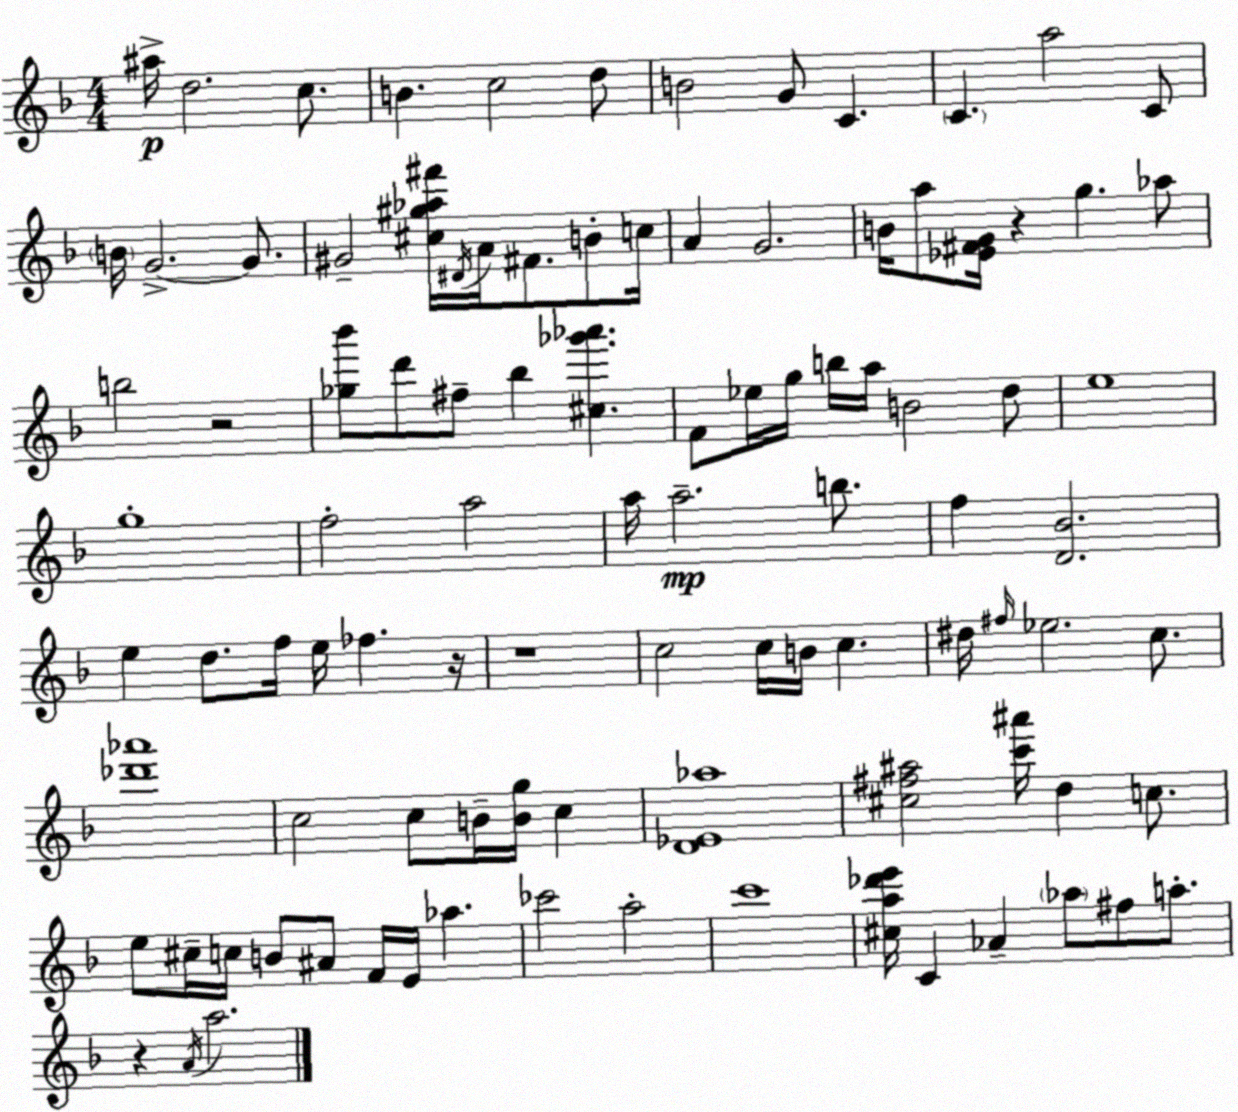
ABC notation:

X:1
T:
M:4/4
L:1/8
K:Dm
!p!!accent!^a/2 d6 c3/2 | =B3 c4 d | =B4 G C3 | C3 a4 C |
=B/2 !accent!G6- G3/2 | !tenuto!^G4 [^c^g_a^f']/2 {/^D/2} =A/2 ^F3/2 .=B =c/2 | A2 G6 | =B/2 a [_E^FG]/2 z2 g3 _a |
=b4 z4 | [_gb'] d' !tenuto!^f b2 [^c_g'_a']3 | F _e/2 g/2 =b/2 a/2 =B4 d | e8 |
.g8 | .f4 a4 | a/2 !mp!!tenuto!a6 =b3/2 | f2 [DB]6 |
e2 d3/2 f/2 e/2 _f3 z/2 | z8 | c4 c/2 =B/2 c3 | ^d/2 {^f/2} _e6 c3/2 |
[_d'_a']8 | c4 c !tenuto!=B/2 [=Bg]/2 c2 | [D_E_a]8 | [^c^f^a]4 [=c'^a']/2 d2 =c3/2 |
e !tenuto!^c/2 =c/2 =B ^A F/2 E/2 _a3 | _c'4 .a4 | c'8 | [^ca_d'e']/2 =C2 !tenuto!_A2 _a ^f .=a3/2 |
z2 {/A/2} a6 |]